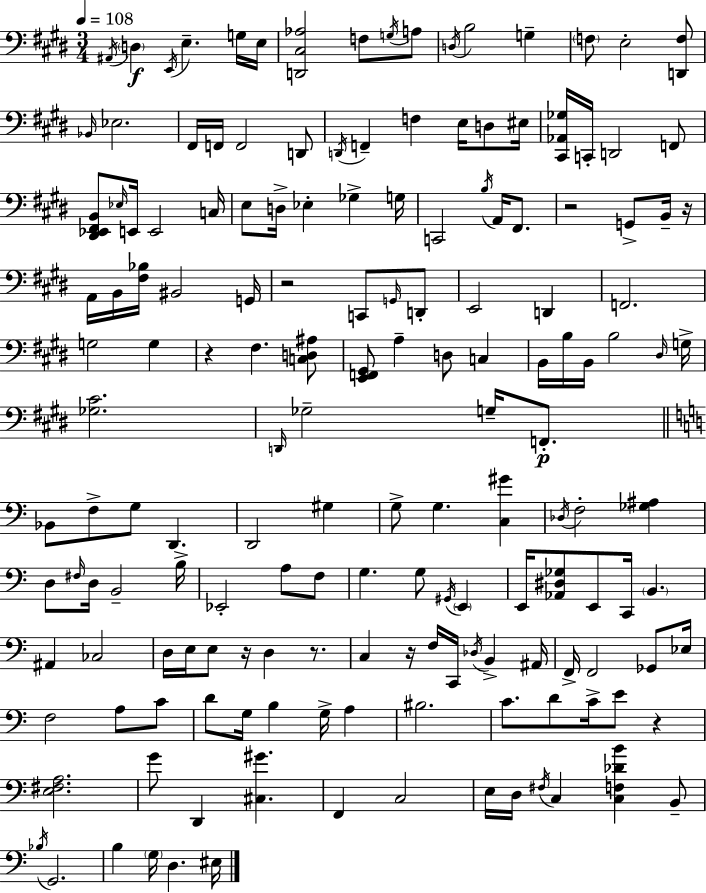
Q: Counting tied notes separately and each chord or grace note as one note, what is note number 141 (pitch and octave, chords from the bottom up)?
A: F2